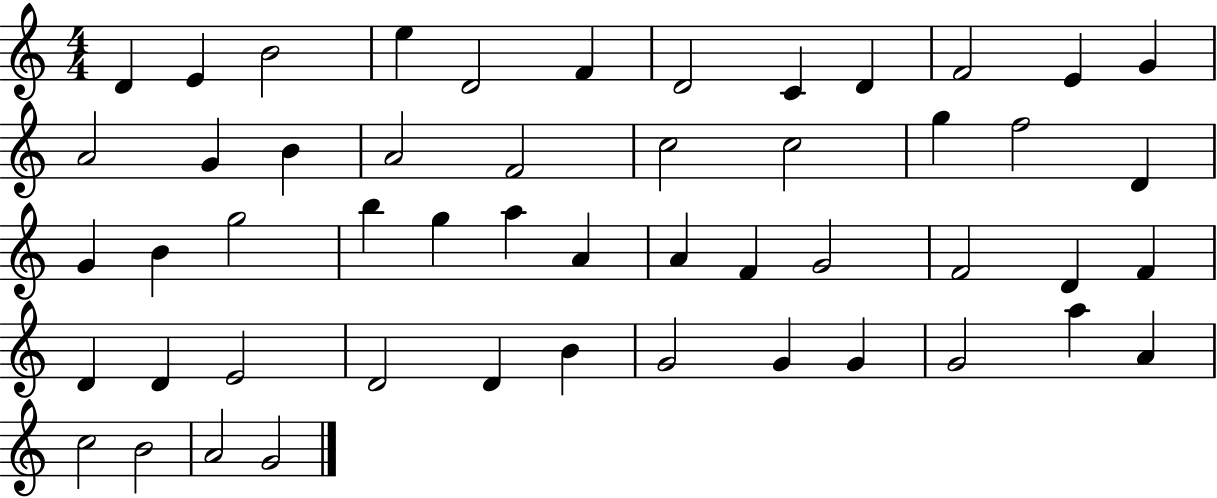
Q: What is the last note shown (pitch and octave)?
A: G4